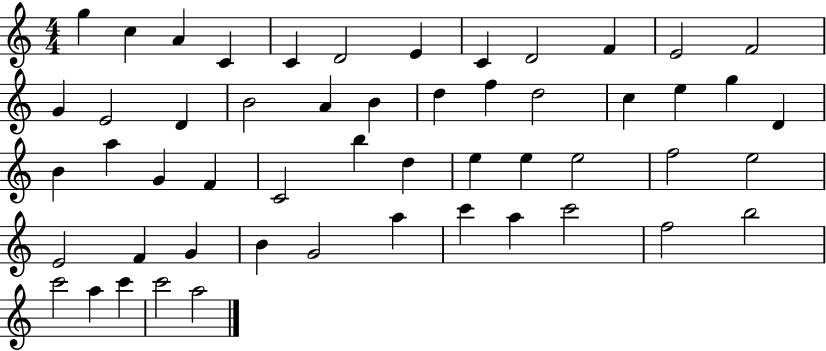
G5/q C5/q A4/q C4/q C4/q D4/h E4/q C4/q D4/h F4/q E4/h F4/h G4/q E4/h D4/q B4/h A4/q B4/q D5/q F5/q D5/h C5/q E5/q G5/q D4/q B4/q A5/q G4/q F4/q C4/h B5/q D5/q E5/q E5/q E5/h F5/h E5/h E4/h F4/q G4/q B4/q G4/h A5/q C6/q A5/q C6/h F5/h B5/h C6/h A5/q C6/q C6/h A5/h